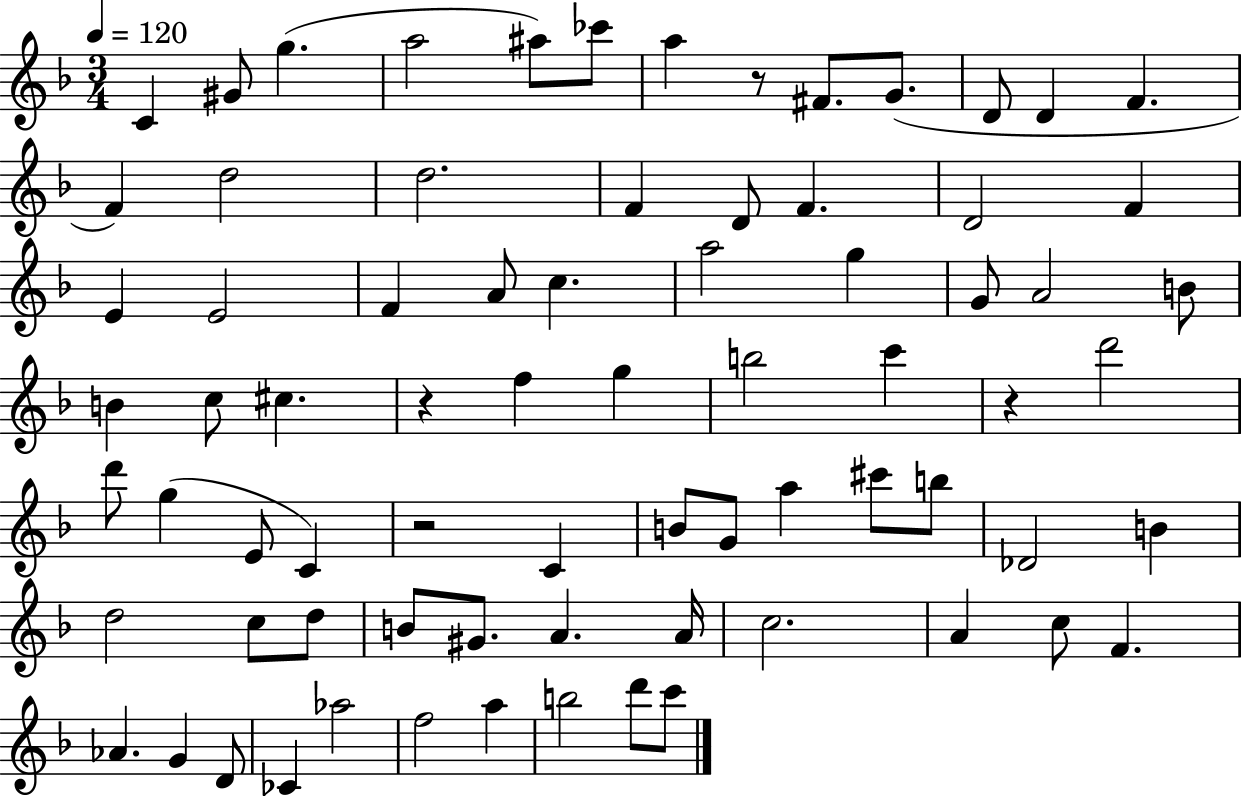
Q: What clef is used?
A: treble